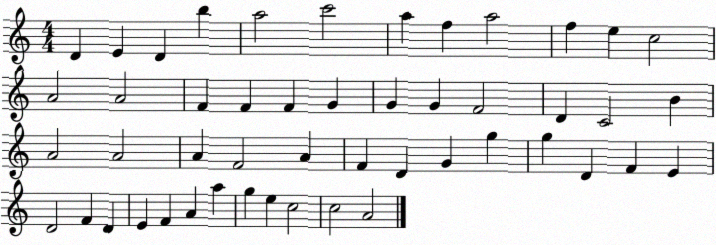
X:1
T:
M:4/4
L:1/8
K:C
D2 E2 D2 b2 | a4 c'4 | a2 f2 a4 | f2 e2 c4 |
A4 A4 | F2 F2 F2 G2 | G2 G2 F4 | D2 C4 B2 |
A4 A4 | A2 F4 A2 | F2 D2 G2 g2 | g2 D2 F2 E2 |
D4 F2 D2 | E2 F2 A2 a2 | g2 e2 c4 | c4 A4 |]